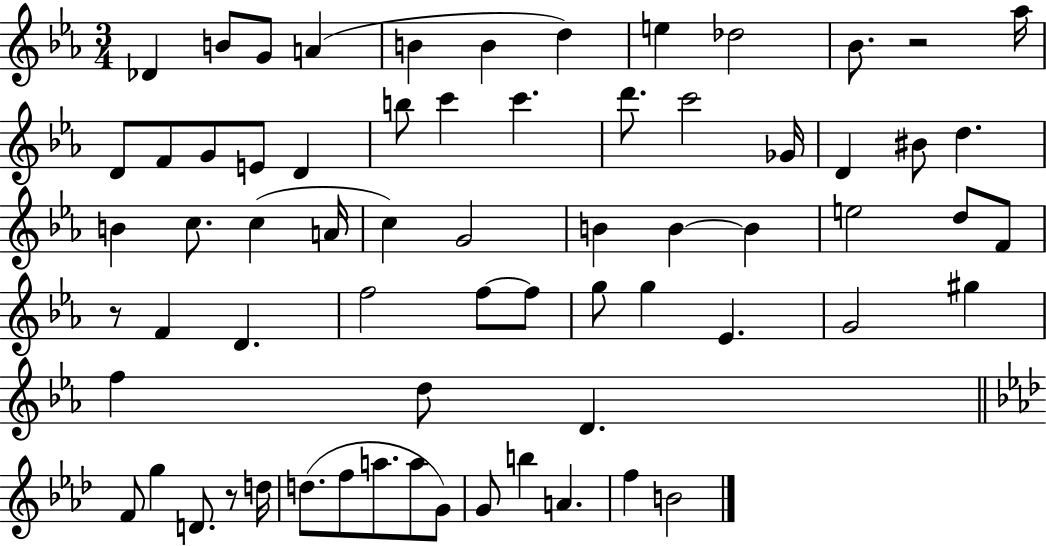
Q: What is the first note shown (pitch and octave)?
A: Db4